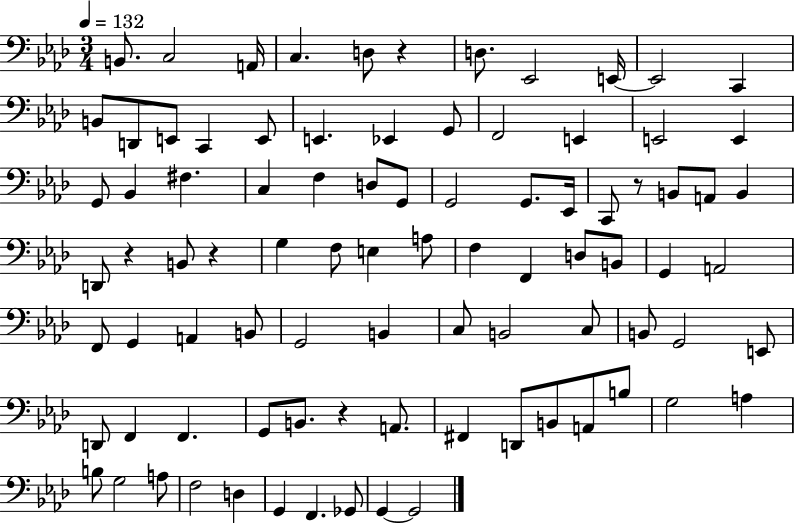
{
  \clef bass
  \numericTimeSignature
  \time 3/4
  \key aes \major
  \tempo 4 = 132
  b,8. c2 a,16 | c4. d8 r4 | d8. ees,2 e,16~ | e,2 c,4 | \break b,8 d,8 e,8 c,4 e,8 | e,4. ees,4 g,8 | f,2 e,4 | e,2 e,4 | \break g,8 bes,4 fis4. | c4 f4 d8 g,8 | g,2 g,8. ees,16 | c,8 r8 b,8 a,8 b,4 | \break d,8 r4 b,8 r4 | g4 f8 e4 a8 | f4 f,4 d8 b,8 | g,4 a,2 | \break f,8 g,4 a,4 b,8 | g,2 b,4 | c8 b,2 c8 | b,8 g,2 e,8 | \break d,8 f,4 f,4. | g,8 b,8. r4 a,8. | fis,4 d,8 b,8 a,8 b8 | g2 a4 | \break b8 g2 a8 | f2 d4 | g,4 f,4. ges,8 | g,4~ g,2 | \break \bar "|."
}